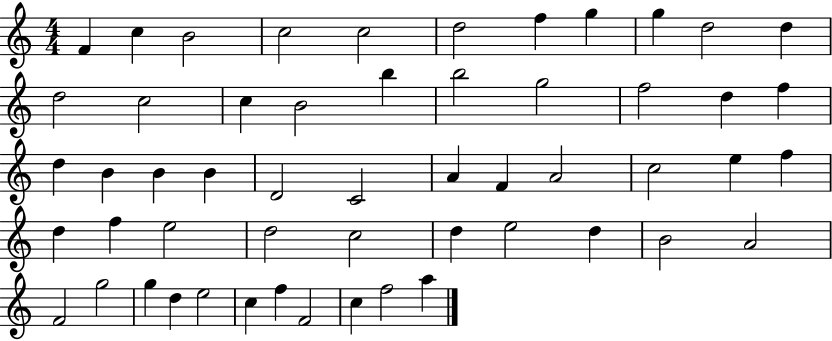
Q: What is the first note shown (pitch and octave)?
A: F4